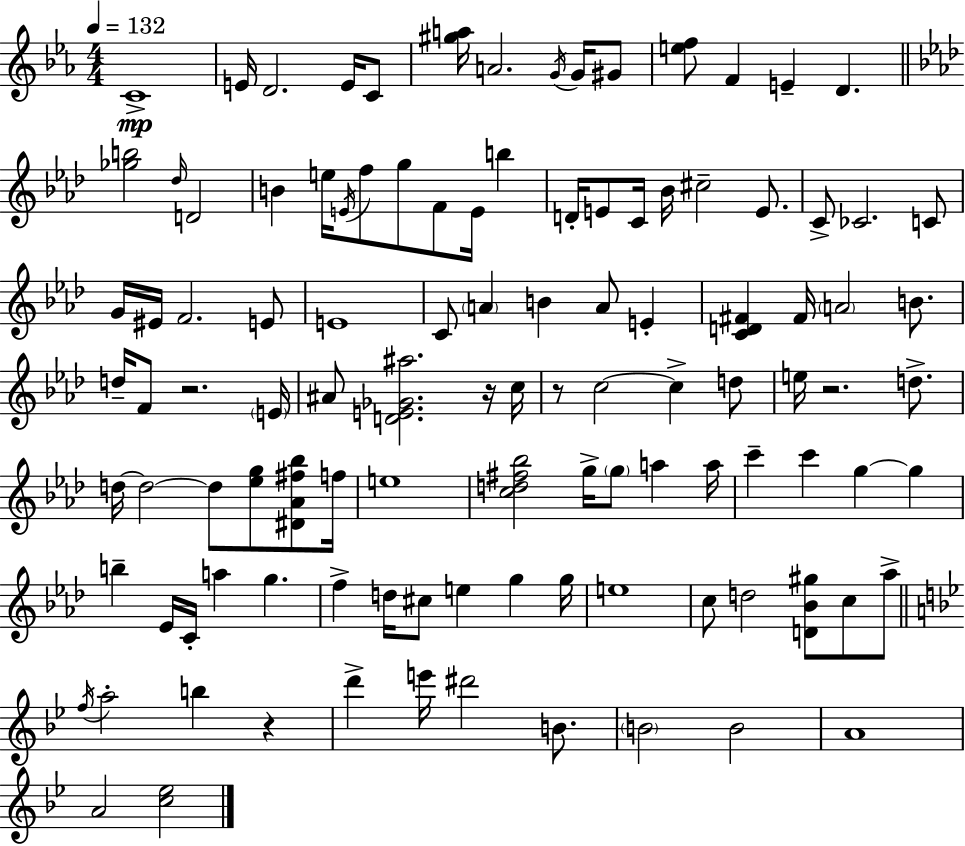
{
  \clef treble
  \numericTimeSignature
  \time 4/4
  \key ees \major
  \tempo 4 = 132
  c'1->\mp | e'16 d'2. e'16 c'8 | <gis'' a''>16 a'2. \acciaccatura { g'16 } g'16 gis'8 | <e'' f''>8 f'4 e'4-- d'4. | \break \bar "||" \break \key aes \major <ges'' b''>2 \grace { des''16 } d'2 | b'4 e''16 \acciaccatura { e'16 } f''8 g''8 f'8 e'16 b''4 | d'16-. e'8 c'16 bes'16 cis''2-- e'8. | c'8-> ces'2. c'8 | \break g'16 eis'16 f'2. e'8 | e'1 | c'8 \parenthesize a'4 b'4 a'8 e'4-. | <c' d' fis'>4 fis'16 \parenthesize a'2 b'8. | \break d''16-- f'8 r2. \parenthesize e'16 | ais'8 <d' e' ges' ais''>2. r16 c''16 | r8 c''2~ c''4-> d''8 | e''16 r2. d''8.-> | \break d''16~ d''2~ d''8 <ees'' g''>8 <dis' aes' fis'' bes''>8 f''16 | e''1 | <c'' d'' fis'' bes''>2 g''16-> \parenthesize g''8 a''4 a''16 | c'''4-- c'''4 g''4~ g''4 | \break b''4-- ees'16 c'16-. a''4 g''4. | f''4-> d''16 cis''8 e''4 g''4 g''16 | e''1 | c''8 d''2 <d' bes' gis''>8 c''8 aes''8-> | \break \bar "||" \break \key bes \major \acciaccatura { f''16 } a''2-. b''4 r4 | d'''4-> e'''16 dis'''2 b'8. | \parenthesize b'2 b'2 | a'1 | \break a'2 <c'' ees''>2 | \bar "|."
}